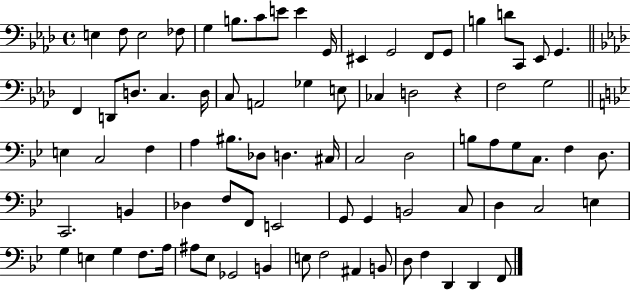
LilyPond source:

{
  \clef bass
  \time 4/4
  \defaultTimeSignature
  \key aes \major
  e4 f8 e2 fes8 | g4 b8. c'8 e'8 e'4 g,16 | eis,4 g,2 f,8 g,8 | b4 d'8 c,8 ees,8 g,4. | \break \bar "||" \break \key f \minor f,4 d,8 d8. c4. d16 | c8 a,2 ges4 e8 | ces4 d2 r4 | f2 g2 | \break \bar "||" \break \key g \minor e4 c2 f4 | a4 bis8. des8 d4. cis16 | c2 d2 | b8 a8 g8 c8. f4 d8. | \break c,2. b,4 | des4 f8 f,8 e,2 | g,8 g,4 b,2 c8 | d4 c2 e4 | \break g4 e4 g4 f8. a16 | ais8 ees8 ges,2 b,4 | e8 f2 ais,4 b,8 | d8 f4 d,4 d,4 f,8 | \break \bar "|."
}